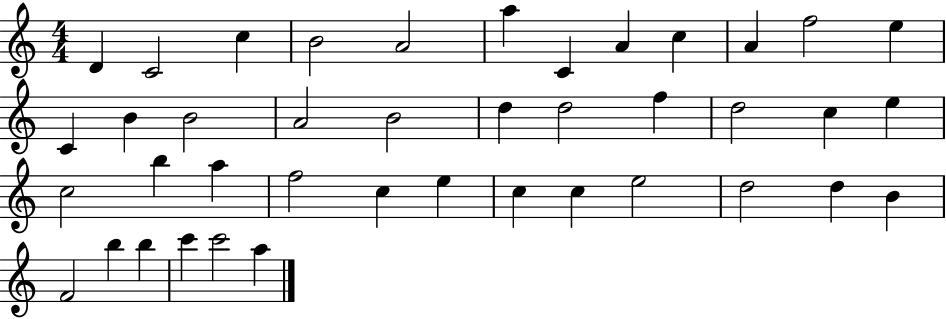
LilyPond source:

{
  \clef treble
  \numericTimeSignature
  \time 4/4
  \key c \major
  d'4 c'2 c''4 | b'2 a'2 | a''4 c'4 a'4 c''4 | a'4 f''2 e''4 | \break c'4 b'4 b'2 | a'2 b'2 | d''4 d''2 f''4 | d''2 c''4 e''4 | \break c''2 b''4 a''4 | f''2 c''4 e''4 | c''4 c''4 e''2 | d''2 d''4 b'4 | \break f'2 b''4 b''4 | c'''4 c'''2 a''4 | \bar "|."
}